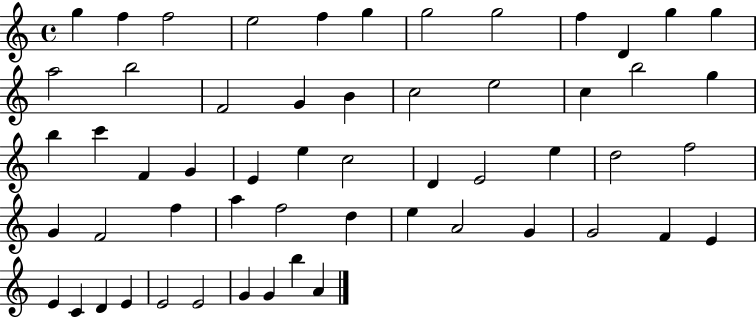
{
  \clef treble
  \time 4/4
  \defaultTimeSignature
  \key c \major
  g''4 f''4 f''2 | e''2 f''4 g''4 | g''2 g''2 | f''4 d'4 g''4 g''4 | \break a''2 b''2 | f'2 g'4 b'4 | c''2 e''2 | c''4 b''2 g''4 | \break b''4 c'''4 f'4 g'4 | e'4 e''4 c''2 | d'4 e'2 e''4 | d''2 f''2 | \break g'4 f'2 f''4 | a''4 f''2 d''4 | e''4 a'2 g'4 | g'2 f'4 e'4 | \break e'4 c'4 d'4 e'4 | e'2 e'2 | g'4 g'4 b''4 a'4 | \bar "|."
}